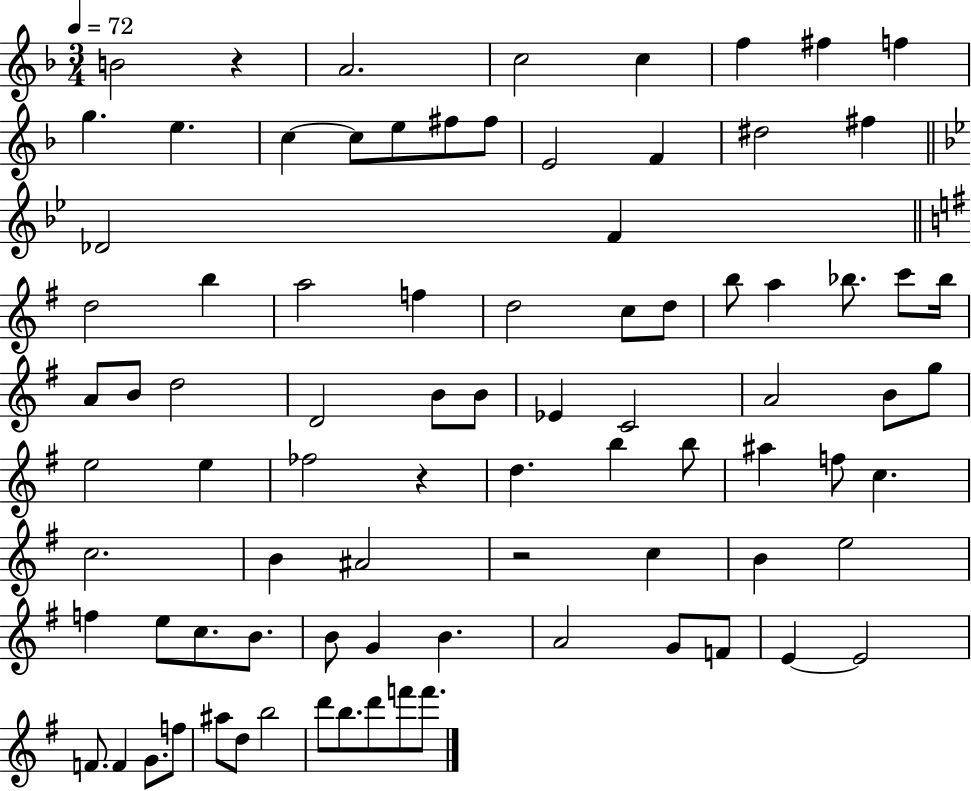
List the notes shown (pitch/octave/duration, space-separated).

B4/h R/q A4/h. C5/h C5/q F5/q F#5/q F5/q G5/q. E5/q. C5/q C5/e E5/e F#5/e F#5/e E4/h F4/q D#5/h F#5/q Db4/h F4/q D5/h B5/q A5/h F5/q D5/h C5/e D5/e B5/e A5/q Bb5/e. C6/e Bb5/s A4/e B4/e D5/h D4/h B4/e B4/e Eb4/q C4/h A4/h B4/e G5/e E5/h E5/q Fb5/h R/q D5/q. B5/q B5/e A#5/q F5/e C5/q. C5/h. B4/q A#4/h R/h C5/q B4/q E5/h F5/q E5/e C5/e. B4/e. B4/e G4/q B4/q. A4/h G4/e F4/e E4/q E4/h F4/e. F4/q G4/e. F5/e A#5/e D5/e B5/h D6/e B5/e. D6/e F6/e F6/e.